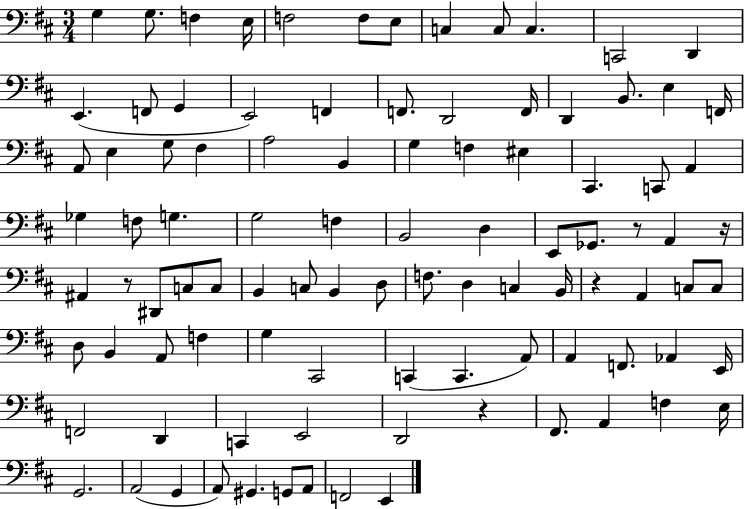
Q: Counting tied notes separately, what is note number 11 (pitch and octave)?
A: C2